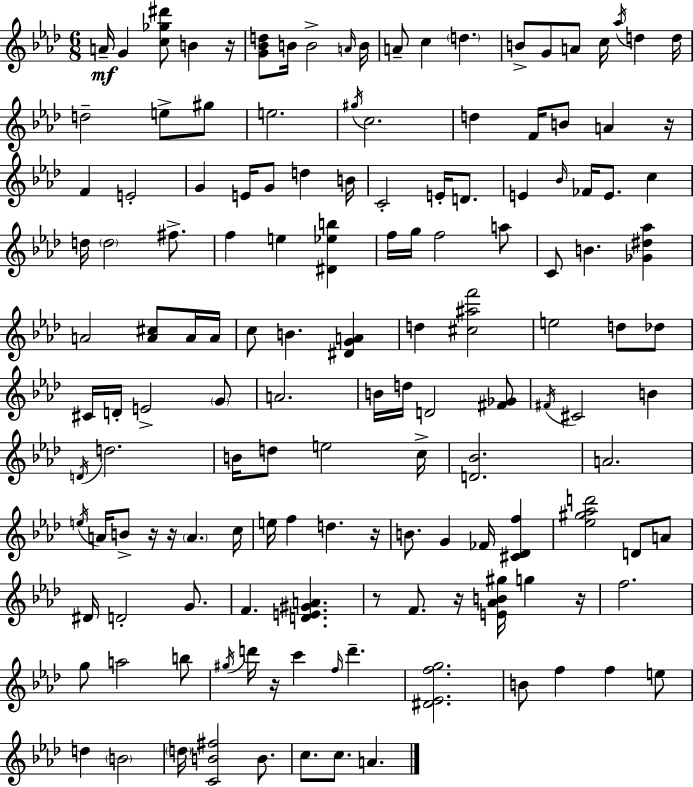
X:1
T:
M:6/8
L:1/8
K:Fm
!mf!!tenuto!=A/2 G2 [c_g^d'] =B2 z/2 | [GB=d] =B/2 !accent!=B4 {=A/2} =B/2 | !tenuto!=A c2 =d3 | !accent!=B G =A c/2 {/_a/2} =d2 =d/2 |
!tenuto!=d4 !accent!=e ^g | =e6 | {/^g/2} c6 | =d2 F/2 =B =A2 z/2 |
F2 .=E4 | G2 =E/2 G =d2 =B/2 | .C4 .=E/2 =D3/2 | =E2 {B/2} _F/2 =E3/2 c2 |
=d/2 =d4 !accent!^f3/2 | f2 =e2 [^D_e=b]2 | f/2 g/2 f4 =a | C =B3 [_G^da]2 |
=A4 [=A^c] =A/2 =A/2 | c =B3 [^DG=A]2 | =d2 [^c^af']4 | =e4 =d _d |
^C/2 .=D/2 !accent!=E4 G | =A6 | =B/2 =d/2 =D4 [^F_G] | {/^F/2} ^C4 =B2 |
{/=D/2} =d6 | =B/2 =d =e4 !accent!c/2 | [=DB]6 | =A6 |
{/=e/2} =A/2 !accent!=B z/2 z/2 =A3 c/2 | =e/2 f2 =d3 z/2 | =B3/2 G2 _F/2 [^CD=f]2 | [e^ga=d']4 =D =A |
^D/2 .=D4 G3/2 | F3 [=D=E^G=A]3 | z F3/2 z/2 [=EA=B^g]/2 =g2 z/2 | f6 |
g =a4 =b | {/^g/2} =d'/2 z/2 c'2 {f/2} !tenuto!=d'3 | [^DEfg]6 | =B f2 f2 =e |
=d2 =B4 | =d/2 [C=B^f]4 =B3/2 | c3/2 c3/2 =A3 |]